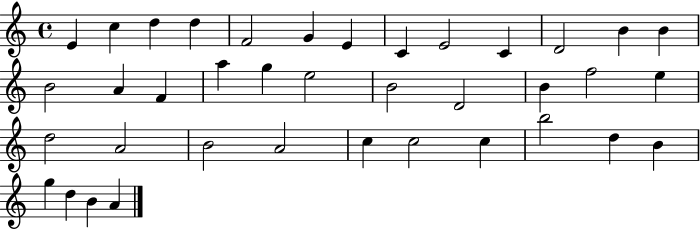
{
  \clef treble
  \time 4/4
  \defaultTimeSignature
  \key c \major
  e'4 c''4 d''4 d''4 | f'2 g'4 e'4 | c'4 e'2 c'4 | d'2 b'4 b'4 | \break b'2 a'4 f'4 | a''4 g''4 e''2 | b'2 d'2 | b'4 f''2 e''4 | \break d''2 a'2 | b'2 a'2 | c''4 c''2 c''4 | b''2 d''4 b'4 | \break g''4 d''4 b'4 a'4 | \bar "|."
}